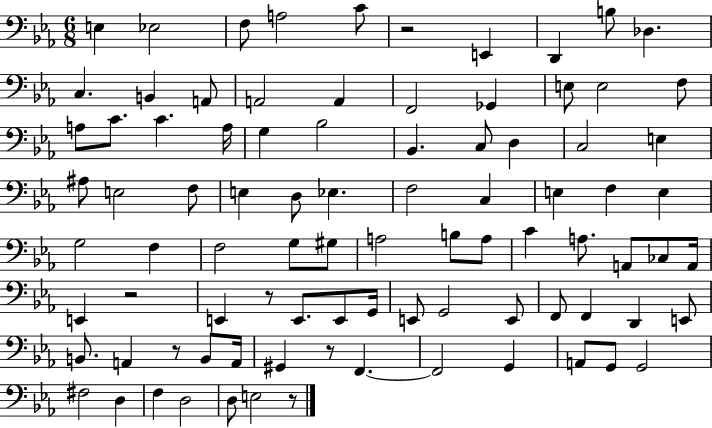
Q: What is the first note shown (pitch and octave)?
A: E3